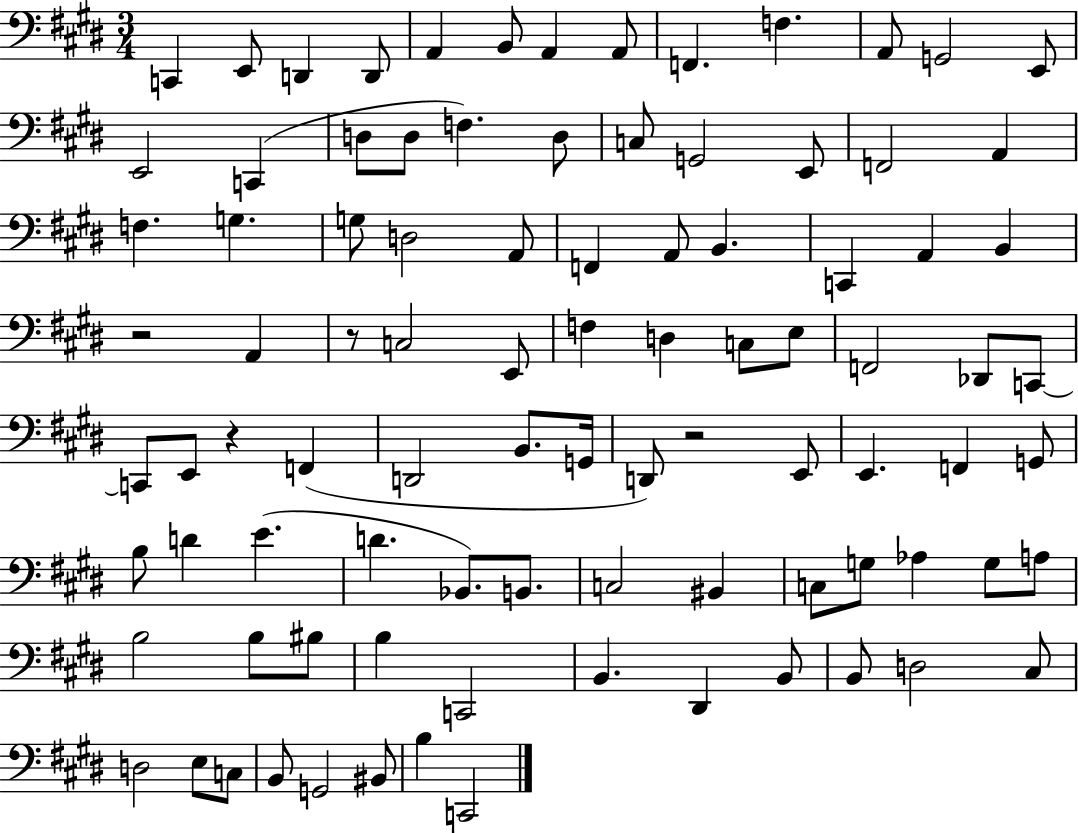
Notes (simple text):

C2/q E2/e D2/q D2/e A2/q B2/e A2/q A2/e F2/q. F3/q. A2/e G2/h E2/e E2/h C2/q D3/e D3/e F3/q. D3/e C3/e G2/h E2/e F2/h A2/q F3/q. G3/q. G3/e D3/h A2/e F2/q A2/e B2/q. C2/q A2/q B2/q R/h A2/q R/e C3/h E2/e F3/q D3/q C3/e E3/e F2/h Db2/e C2/e C2/e E2/e R/q F2/q D2/h B2/e. G2/s D2/e R/h E2/e E2/q. F2/q G2/e B3/e D4/q E4/q. D4/q. Bb2/e. B2/e. C3/h B#2/q C3/e G3/e Ab3/q G3/e A3/e B3/h B3/e B#3/e B3/q C2/h B2/q. D#2/q B2/e B2/e D3/h C#3/e D3/h E3/e C3/e B2/e G2/h B#2/e B3/q C2/h